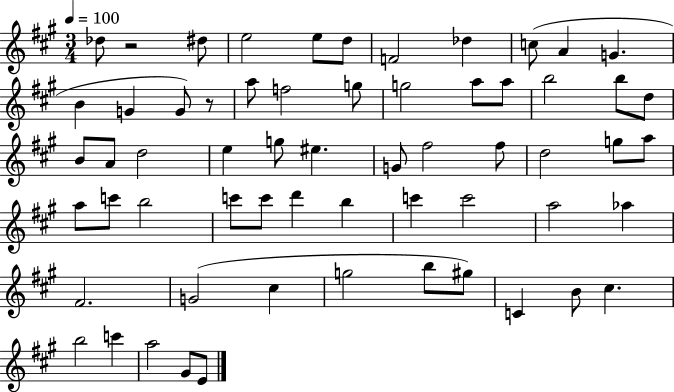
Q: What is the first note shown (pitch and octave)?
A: Db5